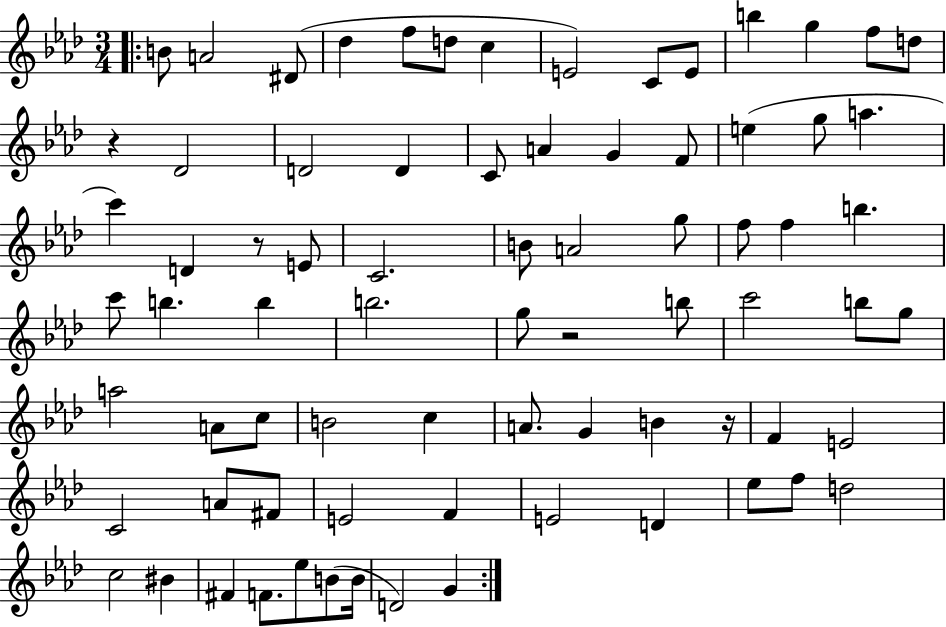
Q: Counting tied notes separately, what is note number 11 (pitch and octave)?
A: B5